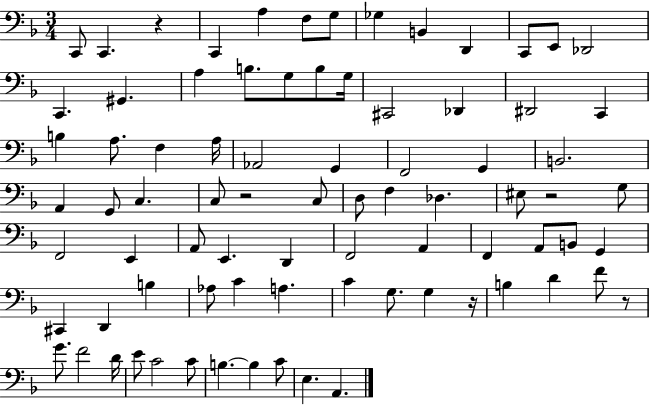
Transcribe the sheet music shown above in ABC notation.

X:1
T:
M:3/4
L:1/8
K:F clef=bass
C,, C,,3 z2 | C,,2 A,2 F, G, | _G,2 =B,,2 D,,2 | C,, E,, _D,,4 |
C,,3 ^G,,3 | A,2 =B,3/2 G, =B, G,/2 | ^C,,4 _D,,2 | ^D,,4 C,,2 |
=B,2 A,3/2 F,2 A,/2 | _A,,4 G,,2 | F,,4 G,,2 | =B,,6 |
A,,2 G,, C,3 | C, z4 C, | D, F,2 _D,3 | ^E, z4 G, |
F,,4 E,,2 | A,, E,,3 D,,2 | F,,4 A,,2 | F,,2 A,, =B,, G,,2 |
^C,,2 D,,2 =B,2 | _A, C2 =A,3 | C2 G,3/2 G,2 z/2 | =B,2 D2 F z |
G3/2 F4 D/2 | E C4 C | =B,3- =B,2 C | E,3 A,,3 |]